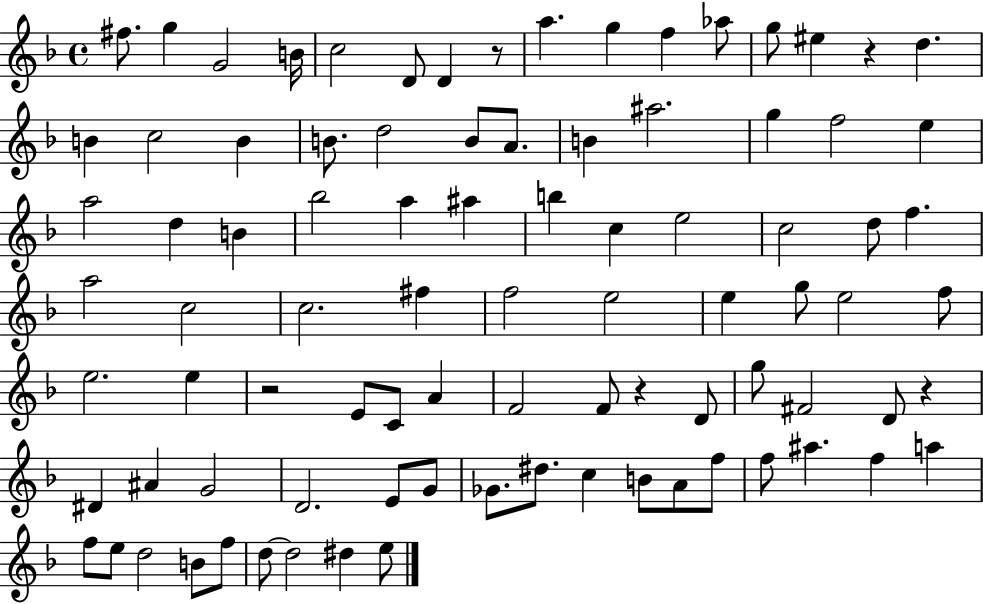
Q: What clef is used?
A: treble